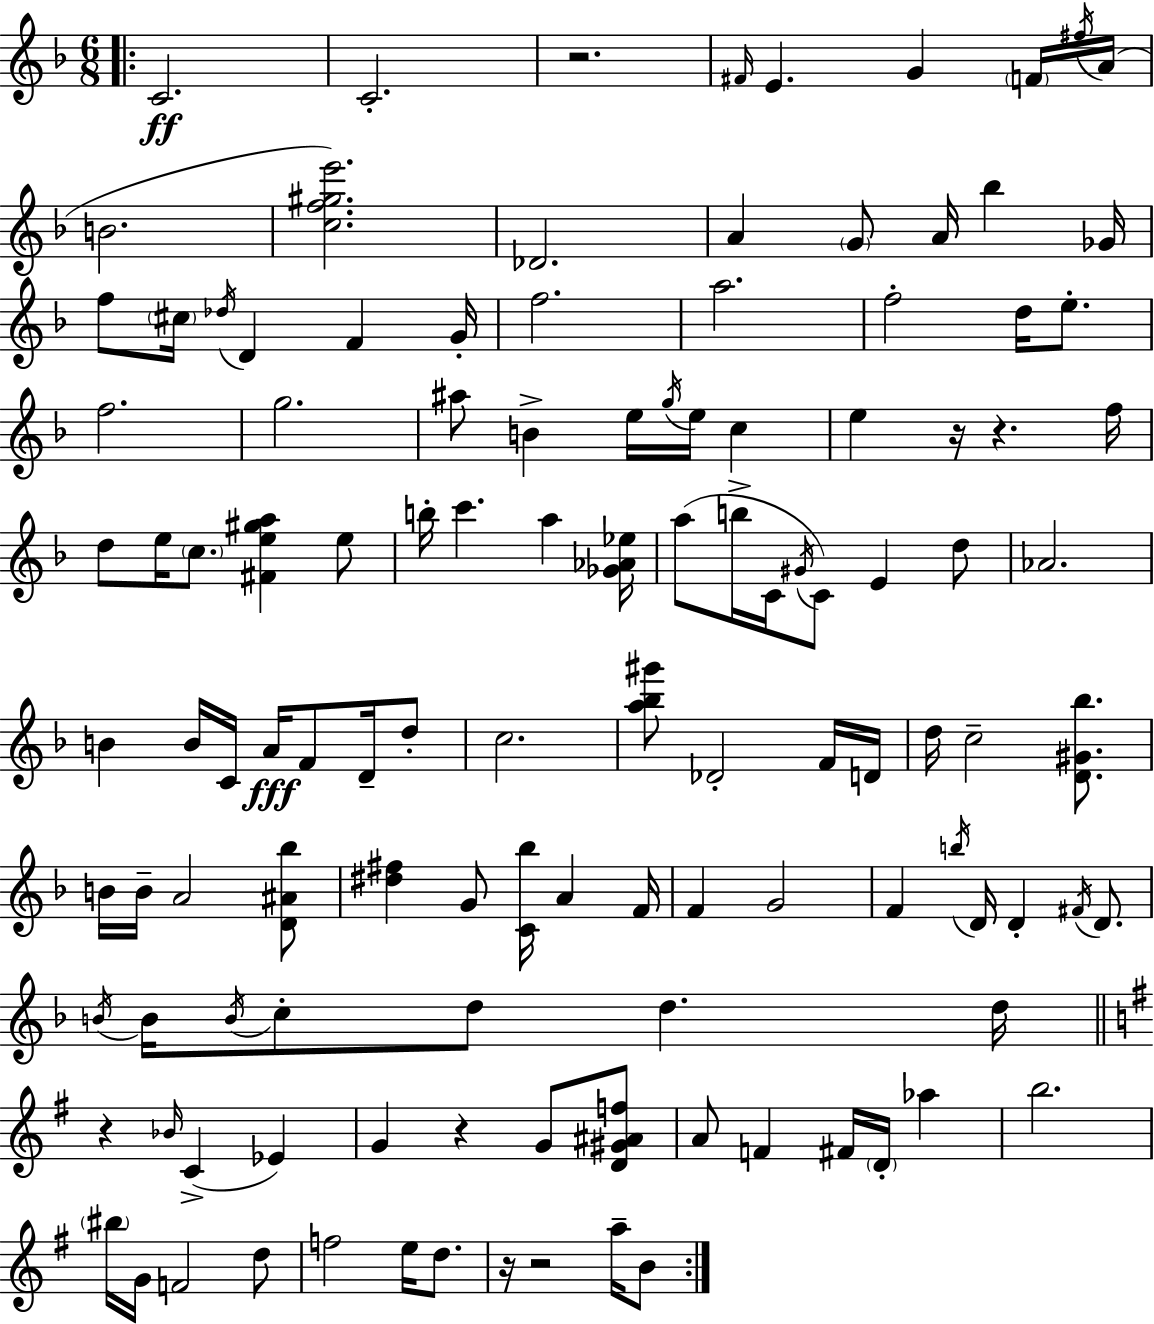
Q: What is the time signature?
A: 6/8